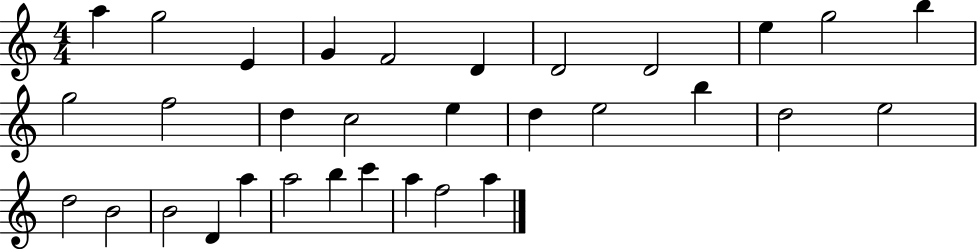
A5/q G5/h E4/q G4/q F4/h D4/q D4/h D4/h E5/q G5/h B5/q G5/h F5/h D5/q C5/h E5/q D5/q E5/h B5/q D5/h E5/h D5/h B4/h B4/h D4/q A5/q A5/h B5/q C6/q A5/q F5/h A5/q